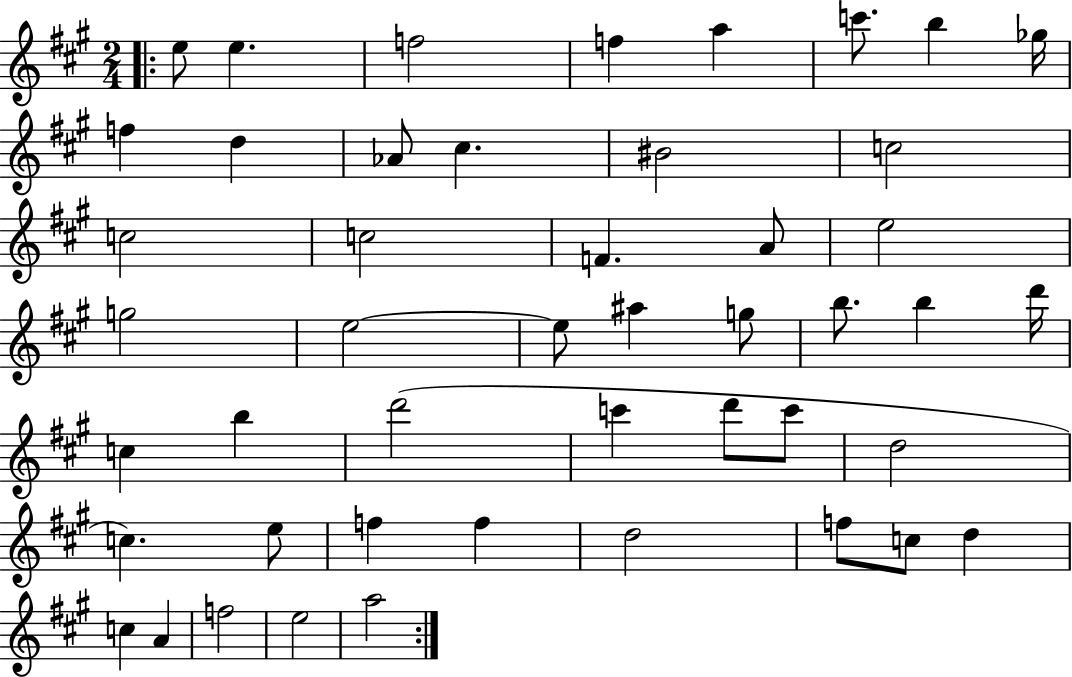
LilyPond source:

{
  \clef treble
  \numericTimeSignature
  \time 2/4
  \key a \major
  \repeat volta 2 { \bar ".|:" e''8 e''4. | f''2 | f''4 a''4 | c'''8. b''4 ges''16 | \break f''4 d''4 | aes'8 cis''4. | bis'2 | c''2 | \break c''2 | c''2 | f'4. a'8 | e''2 | \break g''2 | e''2~ | e''8 ais''4 g''8 | b''8. b''4 d'''16 | \break c''4 b''4 | d'''2( | c'''4 d'''8 c'''8 | d''2 | \break c''4.) e''8 | f''4 f''4 | d''2 | f''8 c''8 d''4 | \break c''4 a'4 | f''2 | e''2 | a''2 | \break }
}